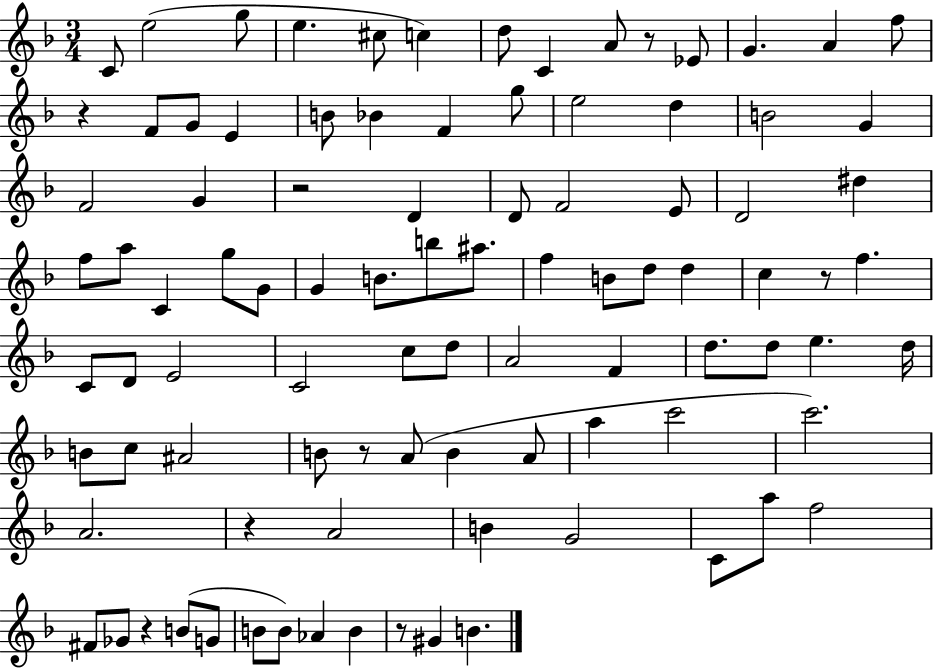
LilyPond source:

{
  \clef treble
  \numericTimeSignature
  \time 3/4
  \key f \major
  c'8 e''2( g''8 | e''4. cis''8 c''4) | d''8 c'4 a'8 r8 ees'8 | g'4. a'4 f''8 | \break r4 f'8 g'8 e'4 | b'8 bes'4 f'4 g''8 | e''2 d''4 | b'2 g'4 | \break f'2 g'4 | r2 d'4 | d'8 f'2 e'8 | d'2 dis''4 | \break f''8 a''8 c'4 g''8 g'8 | g'4 b'8. b''8 ais''8. | f''4 b'8 d''8 d''4 | c''4 r8 f''4. | \break c'8 d'8 e'2 | c'2 c''8 d''8 | a'2 f'4 | d''8. d''8 e''4. d''16 | \break b'8 c''8 ais'2 | b'8 r8 a'8( b'4 a'8 | a''4 c'''2 | c'''2.) | \break a'2. | r4 a'2 | b'4 g'2 | c'8 a''8 f''2 | \break fis'8 ges'8 r4 b'8( g'8 | b'8 b'8) aes'4 b'4 | r8 gis'4 b'4. | \bar "|."
}